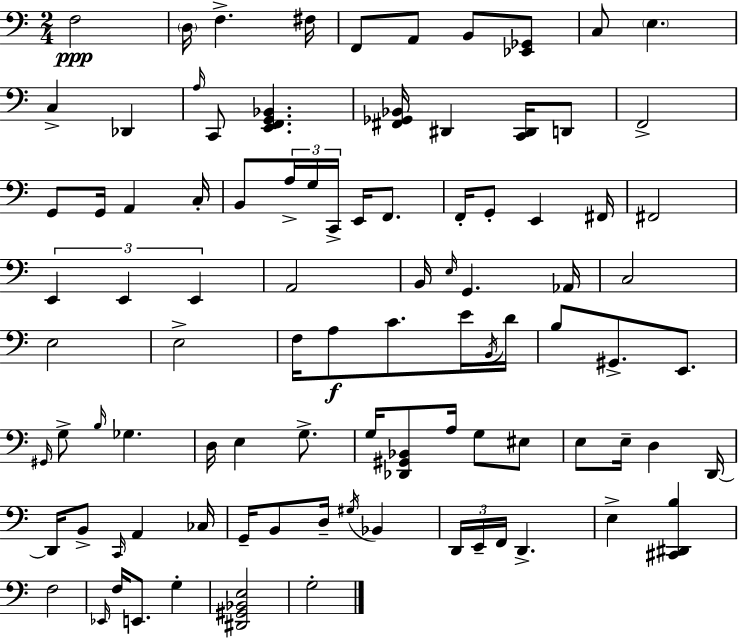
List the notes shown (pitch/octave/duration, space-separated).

F3/h D3/s F3/q. F#3/s F2/e A2/e B2/e [Eb2,Gb2]/e C3/e E3/q. C3/q Db2/q {A3/s} C2/e [E2,F2,G2,Bb2]/q. [F#2,Gb2,Bb2]/s D#2/q [C2,D#2]/s D2/e F2/h G2/e G2/s A2/q C3/s B2/e 3(A3/s G3/s C2/s) E2/s F2/e. F2/s G2/e E2/q F#2/s F#2/h 3(E2/q E2/q E2/q) A2/h B2/s {E3/s} G2/q. Ab2/s C3/h E3/h E3/h F3/s A3/e C4/e. E4/s {B2/s} D4/s B3/e G#2/e. E2/e. {G#2/s} G3/e {B3/s} Gb3/q. D3/s E3/q G3/e. G3/s [Db2,G#2,Bb2]/e A3/s G3/e E#3/e E3/e E3/s D3/q D2/s D2/s B2/e {C2/s} A2/q Cb3/s G2/s B2/e D3/s {G#3/s} Bb2/q 3(D2/s E2/s F2/s) D2/q. E3/q [C#2,D#2,B3]/q F3/h {Eb2/s} F3/s E2/e. G3/q [D#2,G#2,Bb2,E3]/h G3/h